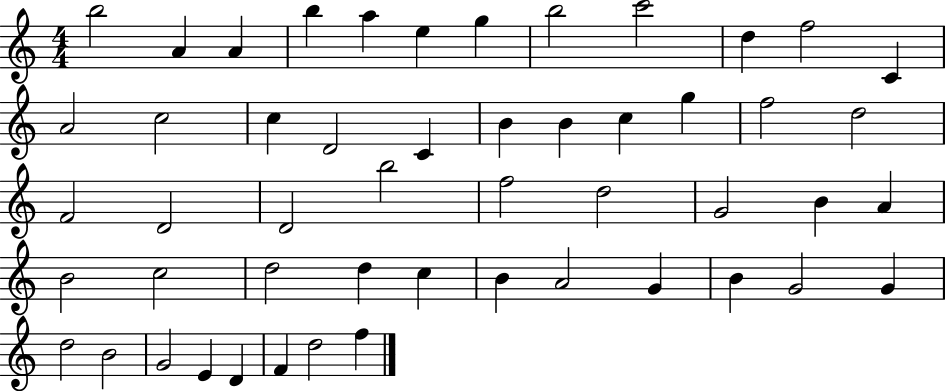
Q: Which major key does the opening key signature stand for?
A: C major